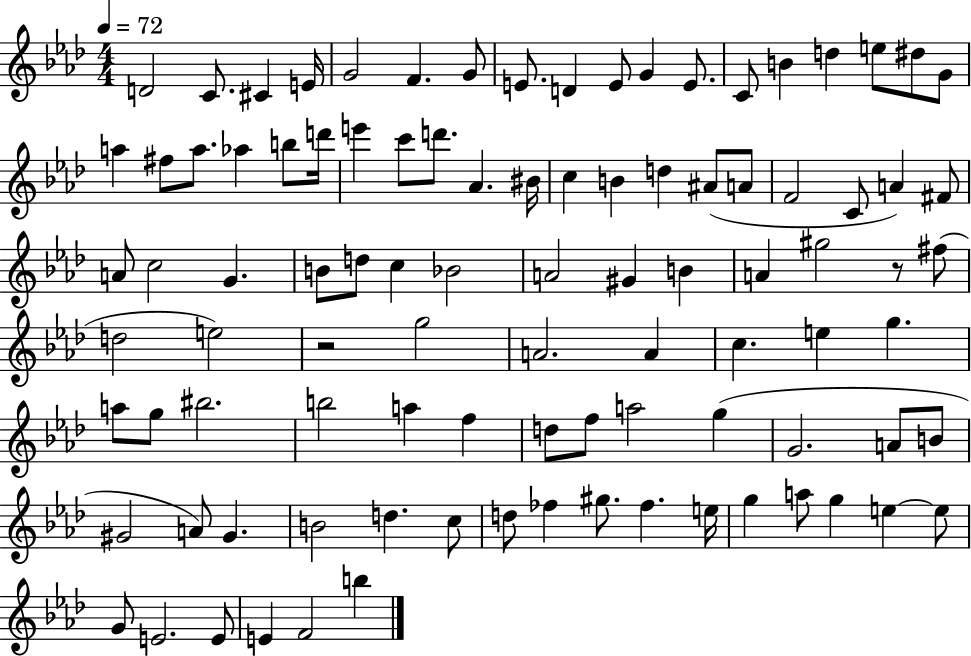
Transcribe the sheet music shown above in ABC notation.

X:1
T:
M:4/4
L:1/8
Q:1/4=72
K:Ab
=D4 C3/2 ^C2 =E/2 | G4 F3 G | =E3/2 =D2 =E G2 =E3/2 | C =B2 =d2 =e ^d G |
=a2 ^f =a3/2 _a2 =b =d'/2 | =e'2 c' =d'3/2 A3 ^B/2 | c2 =B2 =d2 (^A =A | F4 C =A2) ^F |
=A c4 G3 | =B =d c2 _B4 | =A4 ^G2 =B2 | =A2 ^g4 z (^f |
=d4 =e4) | z4 g4 | =A6 =A2 | c3 =e2 g3 |
=a g ^b6 | =b4 =a2 f2 | =d f =a4 (g2 | G6 =A =B |
^G4 =A) ^G3 | =B4 =d3 c | =d _f2 ^g3/2 _f3 =e/2 | g2 =a g2 =e2- =e |
G =E6 =E | =E2 F4 =b2 |]